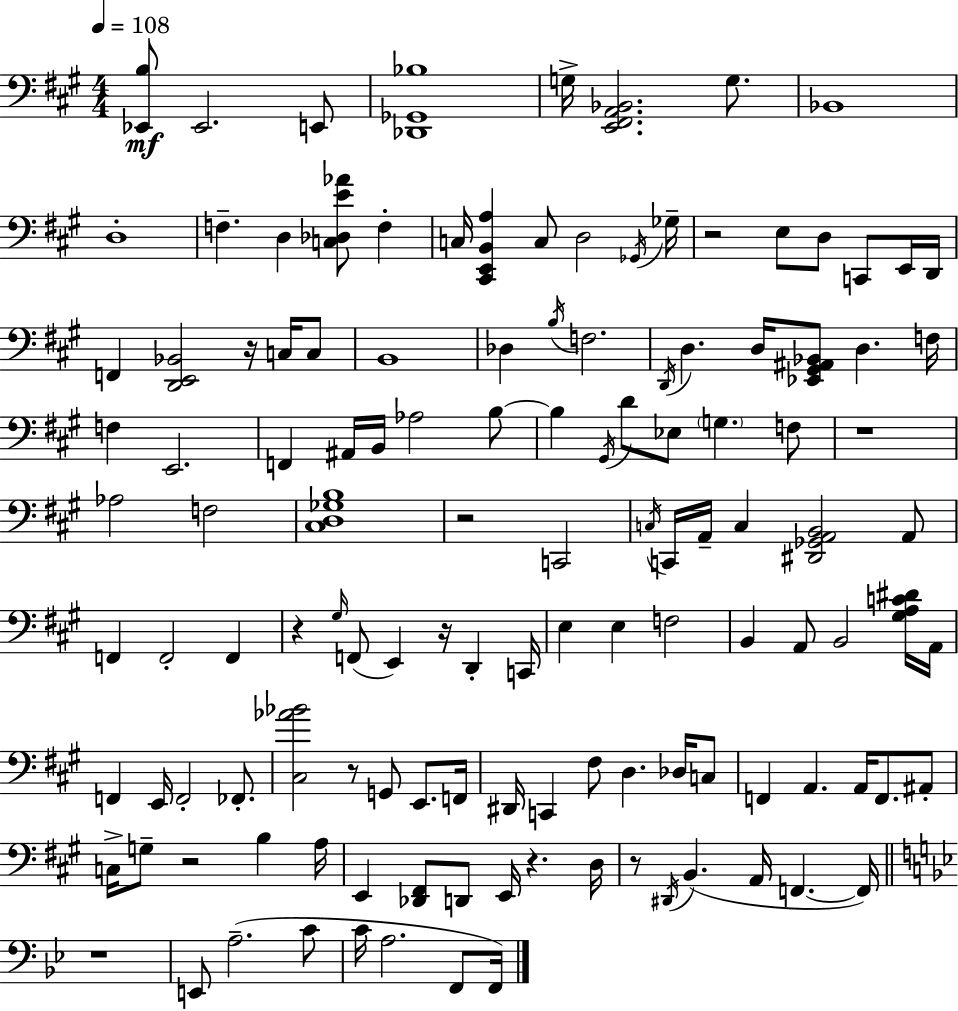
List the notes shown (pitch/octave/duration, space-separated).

[Eb2,B3]/e Eb2/h. E2/e [Db2,Gb2,Bb3]/w G3/s [E2,F#2,A2,Bb2]/h. G3/e. Bb2/w D3/w F3/q. D3/q [C3,Db3,E4,Ab4]/e F3/q C3/s [C#2,E2,B2,A3]/q C3/e D3/h {Gb2/s} Gb3/s R/h E3/e D3/e C2/e E2/s D2/s F2/q [D2,E2,Bb2]/h R/s C3/s C3/e B2/w Db3/q {B3/s} F3/h. {D2/s} D3/q. D3/s [Eb2,G#2,A#2,Bb2]/e D3/q. F3/s F3/q E2/h. F2/q A#2/s B2/s Ab3/h B3/e B3/q {G#2/s} D4/e Eb3/e G3/q. F3/e R/w Ab3/h F3/h [C#3,D3,Gb3,B3]/w R/h C2/h {C3/s} C2/s A2/s C3/q [D#2,Gb2,A2,B2]/h A2/e F2/q F2/h F2/q R/q {G#3/s} F2/e E2/q R/s D2/q C2/s E3/q E3/q F3/h B2/q A2/e B2/h [G#3,A3,C4,D#4]/s A2/s F2/q E2/s F2/h Fb2/e. [C#3,Ab4,Bb4]/h R/e G2/e E2/e. F2/s D#2/s C2/q F#3/e D3/q. Db3/s C3/e F2/q A2/q. A2/s F2/e. A#2/e C3/s G3/e R/h B3/q A3/s E2/q [Db2,F#2]/e D2/e E2/s R/q. D3/s R/e {D#2/s} B2/q. A2/s F2/q. F2/s R/w E2/e A3/h. C4/e C4/s A3/h. F2/e F2/s